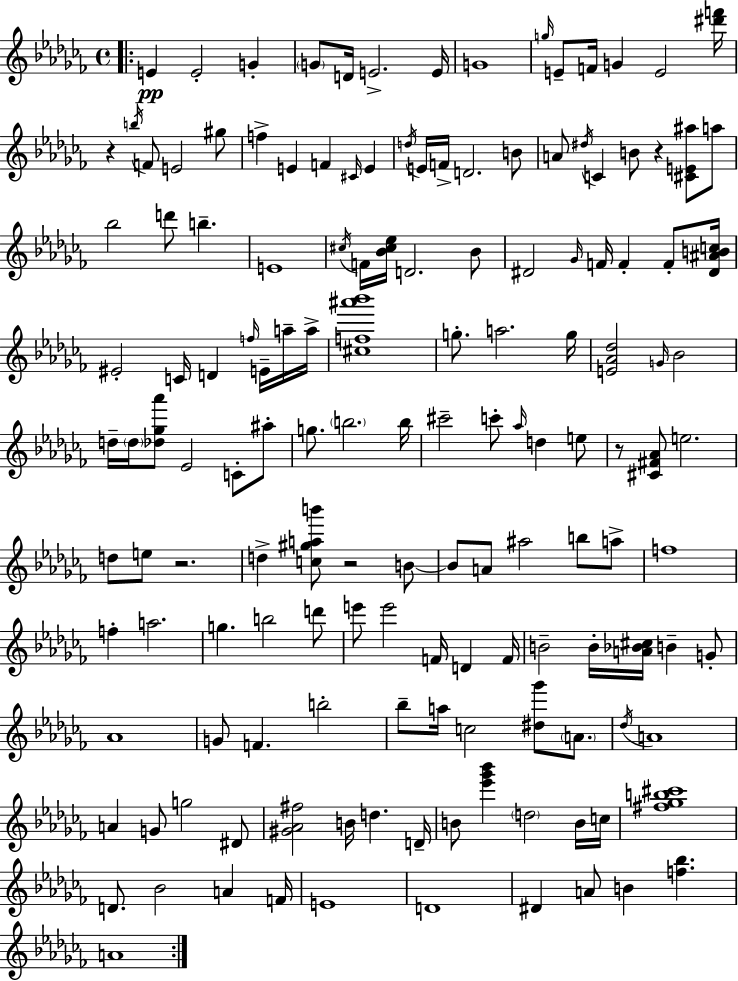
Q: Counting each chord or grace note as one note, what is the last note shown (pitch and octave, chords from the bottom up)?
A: A4